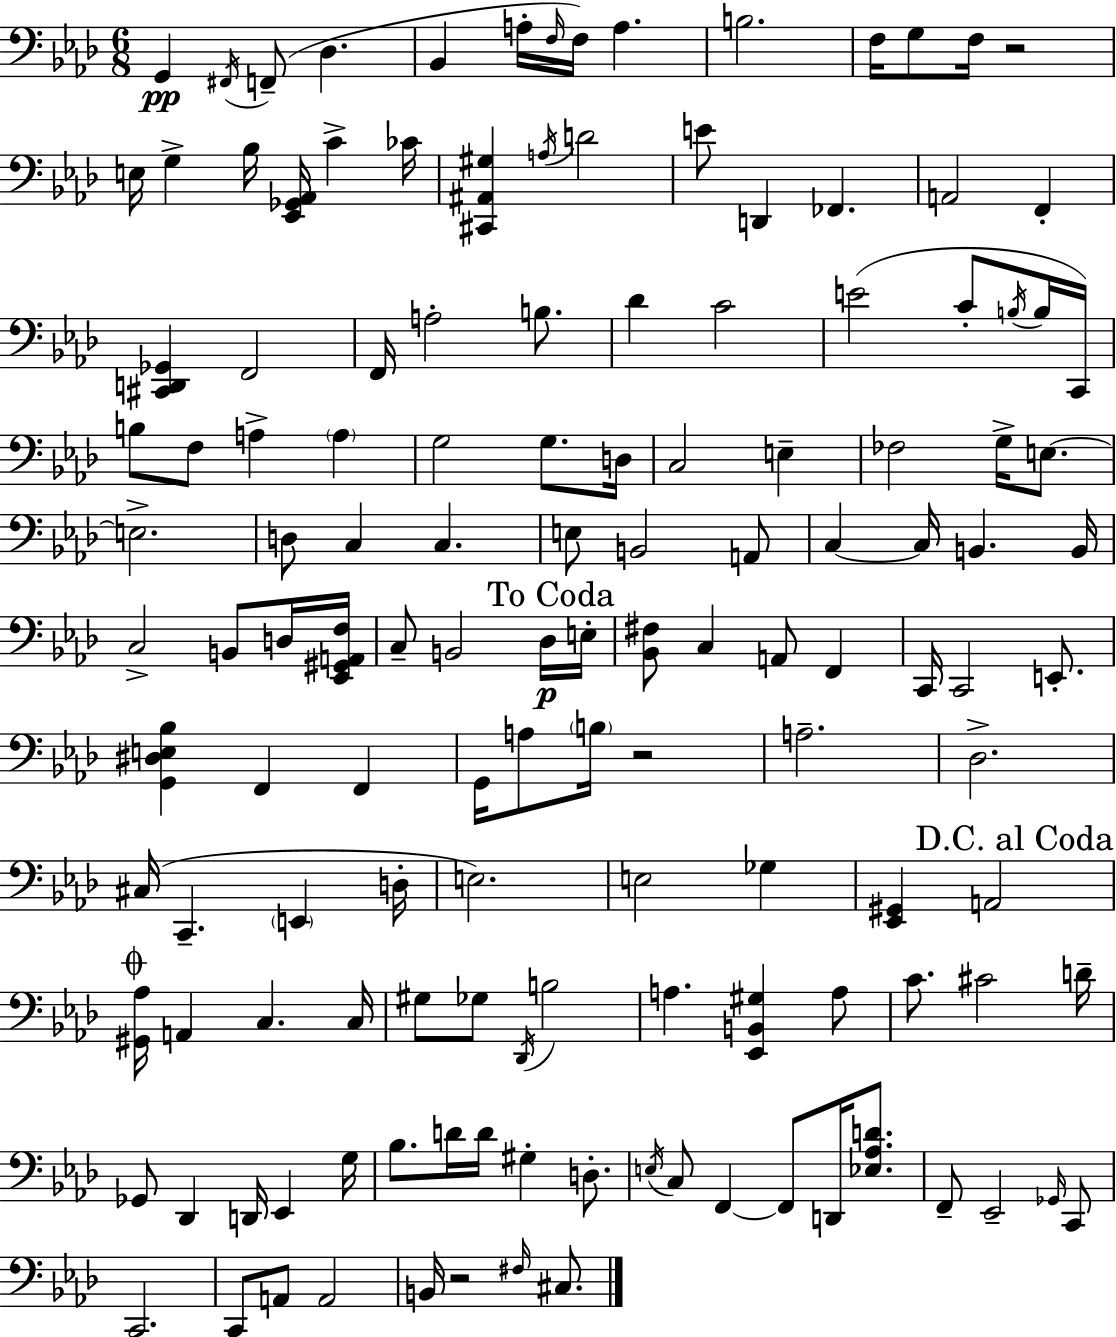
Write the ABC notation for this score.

X:1
T:
M:6/8
L:1/8
K:Fm clef=bass
!pp!G,,2 {/^F,,/2} (!tenuto!=F,, D,3 | B,,2 .=A,/2 {F,/2} F,/2) =A,3 | =B,6 | F,/2 G, F,/2 z4 |
=E,/2 !accent!G,2 B,/2 [_E,,_G,,A,,]/2 !accent!C2 _C/2 | [^C,,^A,,^G,]2 {/=A,/2} =D4 | =E =D,,2 _F,,3 | =A,,4 .F,,2 |
[^C,,=D,,_G,,]2 F,,4 | F,,/2 .=A,4 =B,3/2 | D2 C4 | (=E4 .C {/=B,/2} =B,/2 C,,/2) |
=B, F, !accent!=A,2 =A,2 | G,4 G,3/2 =D,/2 | C,4 !tenuto!=E,2 | _F,4 !accent!G,/2 =E,3/2- |
!accent!=E,6 | =D, C,2 C,3 | =E, =B,,4 =A,, | C,2- C,/2 =B,,3 =B,,/2 |
!accent!C,4 =B,, =D,/2 [E,,^G,,=A,,F,]/2 | !tenuto!C, =B,,4 !p!D,/2 .=E,/2 "^To Coda"| [B,,^F,] C,2 =A,, =F,,2 | C,,/2 C,,4 .=E,,3/2 |
[G,,^D,=E,B,]2 F,,2 F,,2 | G,,/2 =A, =B,/2 z4 | !tenuto!=A,6 | !accent!D,6 |
(^C,/2 !tenuto!=C,,3 =E,,2 .=D,/2 | =E,6) | =E,4 _G,2 | [E,,^G,,]2 =A,,4 "^D.C. al Coda"|
!coda![^G,,A,]/2 =A,,2 C,3 C,/2 | ^G, _G, {/D,,/2} =B,4 | =A,3 [E,,=B,,^G,]2 =A, | C3/2 ^C4 !tenuto!=D/2 |
_G,, D,,2 =D,,/2 E,,2 =G,/2 | B,3/2 =D/2 =D/2 .^G,2 .=D,3/2 | {/=E,/2} C, F,,2- F,, =D,,/2 [_E,A,=D]3/2 | !tenuto!F,, !tenuto!E,,4 {_G,,/2} C,, |
C,,6 | C,, =A,, =A,,4 | =B,,/2 z4 {^F,/2} ^C,3/2 |]